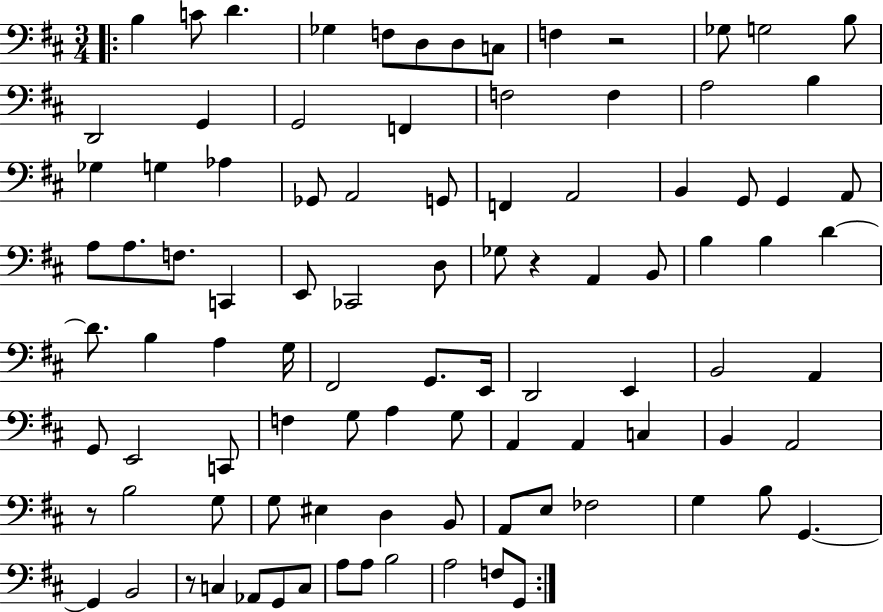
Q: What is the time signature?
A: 3/4